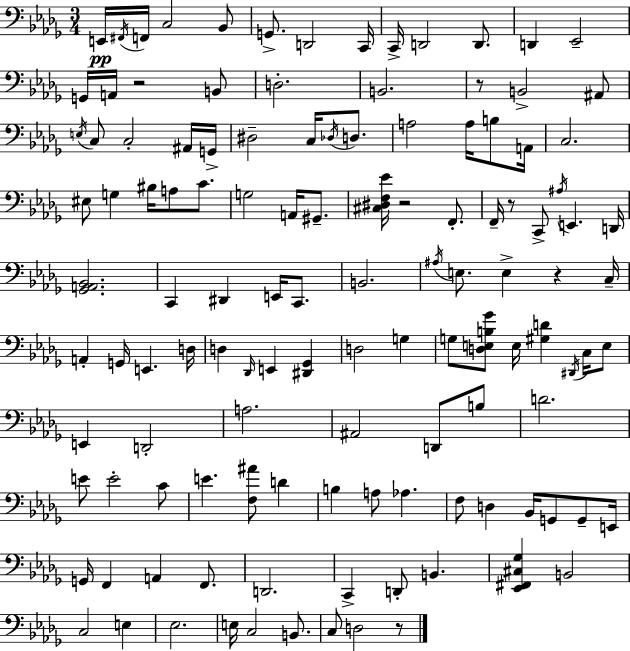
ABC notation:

X:1
T:
M:3/4
L:1/8
K:Bbm clef=bass
!pp!=E,,/2 {/^F,,/2} =F,,/2 C,4 B,, | !accent!=G,,3/2 =D,,4 C,,/2 | !accent!C,,/2 =D,,4 =D,,3/2 | =D,,2 !tenuto!E,,4 |
=G,,/2 =A,,/2 z4 =B,, | .=D,6 | =B,,6 | z !accent!=B,,4 ^A,, |
{/=E,/2} C, .C,4 ^A,,/2 !accent!=G,,/2 | !tenuto!^D,4 C,/2 {/_D,/2} =D,3/2 | =A,4 =A,/2 =B, =A,,/2 | C,6 |
^E, =G,2 ^B,/2 =A, C3/2 | =G,4 =A,,/2 !tenuto!^G,,3/2 | [^C,^D,F,E]/2 z4 .F,,3/2 | !tenuto!F,,/2 z !accent!C,, {/^A,/2} =E,,3 =D,,/2 |
[G,,=A,,B,,]6 | C,,2 ^D,,2 =E,,/2 C,,3/2 | =B,,6 | {/^A,/2} =E,3/2 !accent!=E,2 z2 !tenuto!C,/2 |
.=A,,2 =G,,/2 =E,,3 =D,/2 | =D,2 {_D,,/2} =E,,2 [^D,,G,,]2 | =D,4 =G,2 | =G, [=D,=E,=B,_G] =E,/2 [^G,=D]2 {/^D,,/2} C,/2 =E, |
=E,,2 .=D,,4 | =A,6 | ^A,,4 =D,, =B, | =D6 |
=E .=E4 C | =E3 [F,^A] =D2 | =B,2 =A, _A,3 | F, =D,2 B,,/2 =G,, !tenuto!=G,, =E,,/2 |
=G,,/2 F,,2 =A,,2 F,,3/2 | =D,,6 | !accent!C,,2 .=D,, =B,,3 | [E,,^F,,^C,G,]2 =B,,4 |
C,4 =E,2 | E,6 | =E,/2 C,4 =B,,3/2 | C, =D,4 z |]